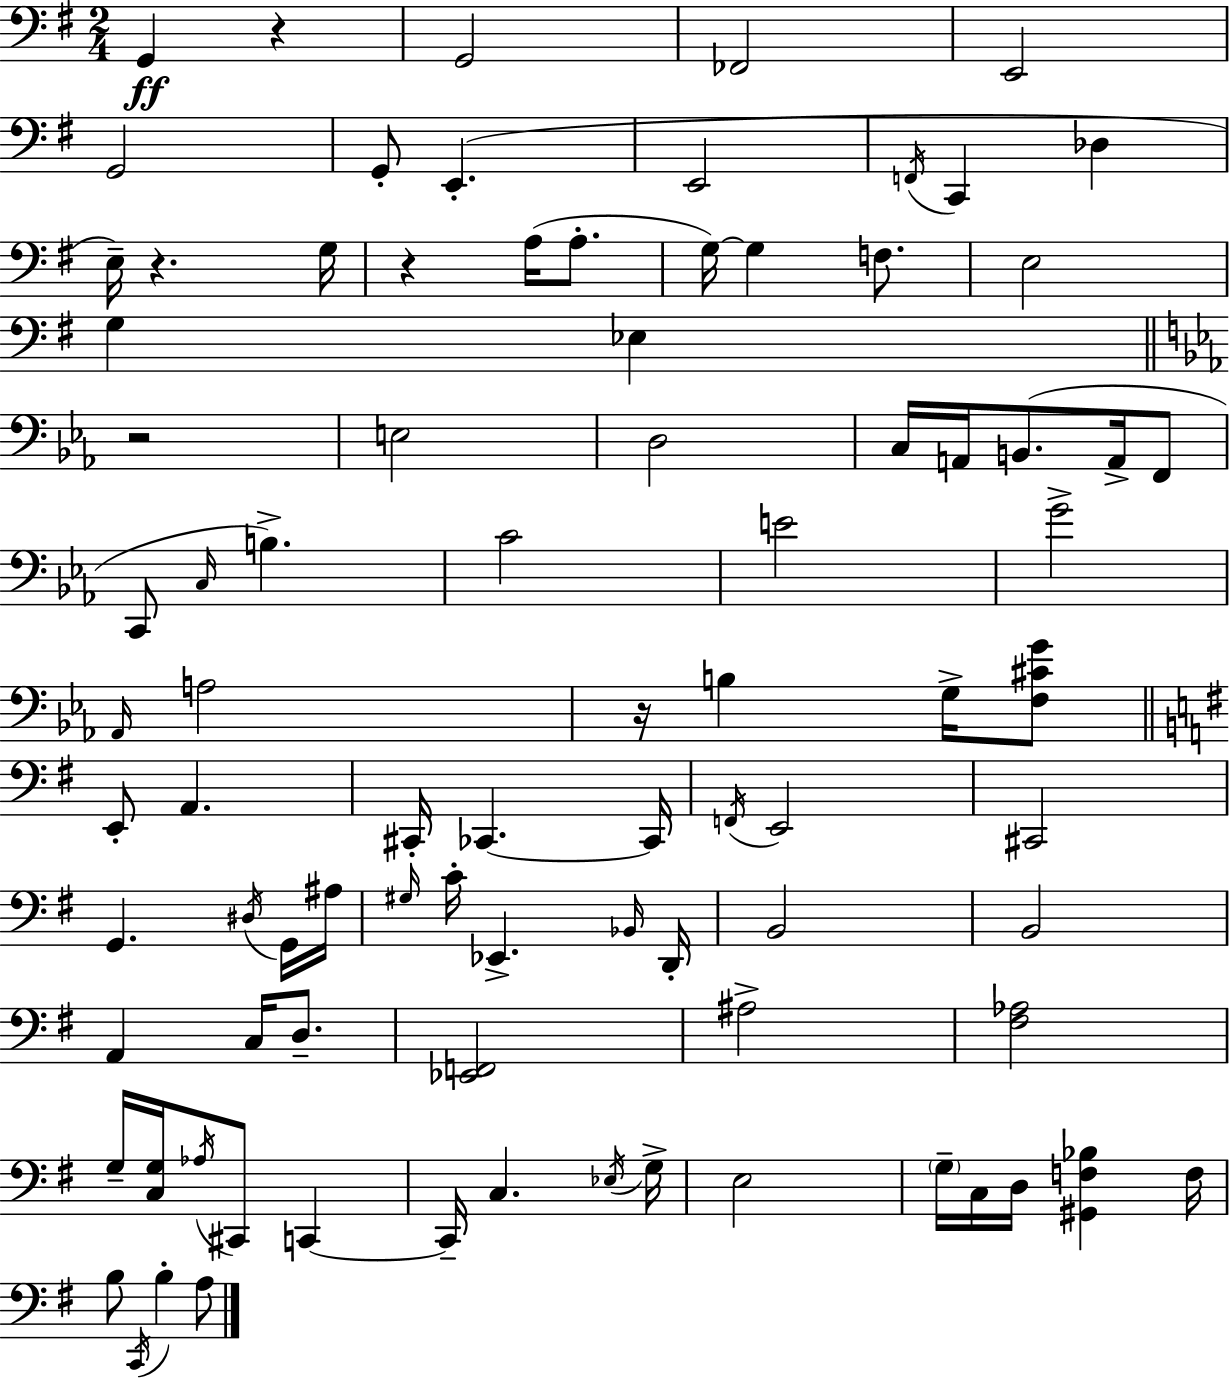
G2/q R/q G2/h Fb2/h E2/h G2/h G2/e E2/q. E2/h {F2/s} C2/q Db3/q E3/s R/q. G3/s R/q A3/s A3/e. G3/s G3/q F3/e. E3/h G3/q Eb3/q R/h E3/h D3/h C3/s A2/s B2/e. A2/s F2/e C2/e {C3/s} B3/q. C4/h E4/h G4/h {Ab2/s} A3/h R/s B3/q G3/s [F3,C#4,G4]/e E2/e A2/q. C#2/s Cb2/q. Cb2/s {F2/s} E2/h C#2/h G2/q. {D#3/s} G2/s A#3/s {G#3/s} C4/s Eb2/q. {Bb2/s} D2/s B2/h B2/h A2/q C3/s D3/e. [Eb2,F2]/h A#3/h [F#3,Ab3]/h G3/s [C3,G3]/s {Ab3/s} C#2/e C2/q C2/s C3/q. {Eb3/s} G3/s E3/h G3/s C3/s D3/s [G#2,F3,Bb3]/q F3/s B3/e {C2/s} B3/q A3/e